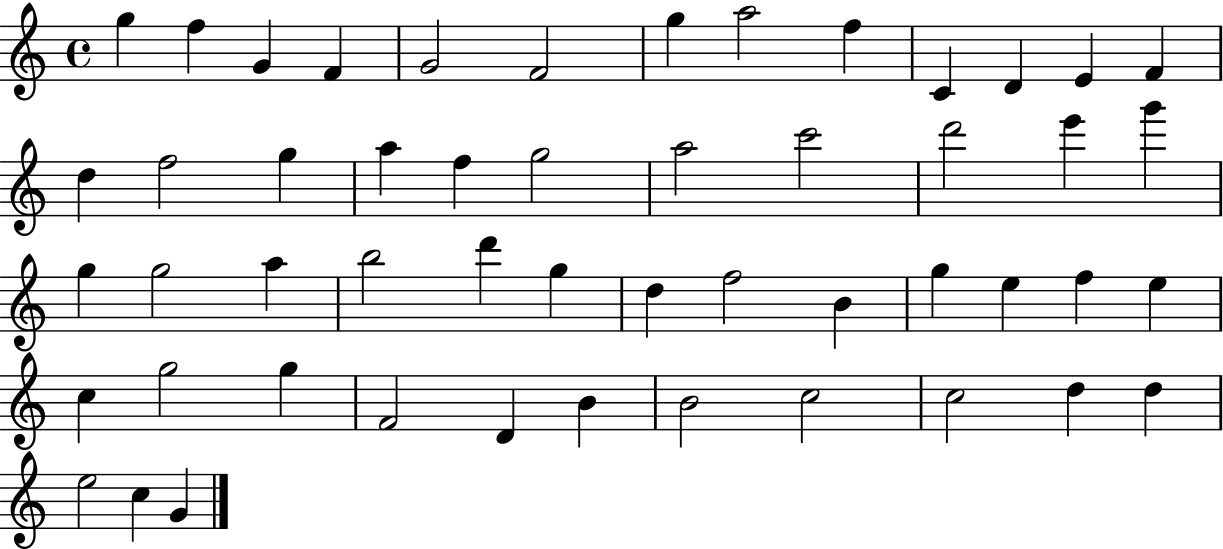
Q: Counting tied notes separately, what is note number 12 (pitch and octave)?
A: E4